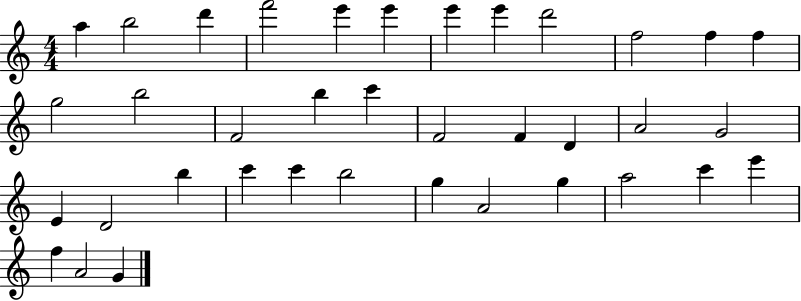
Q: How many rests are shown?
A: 0